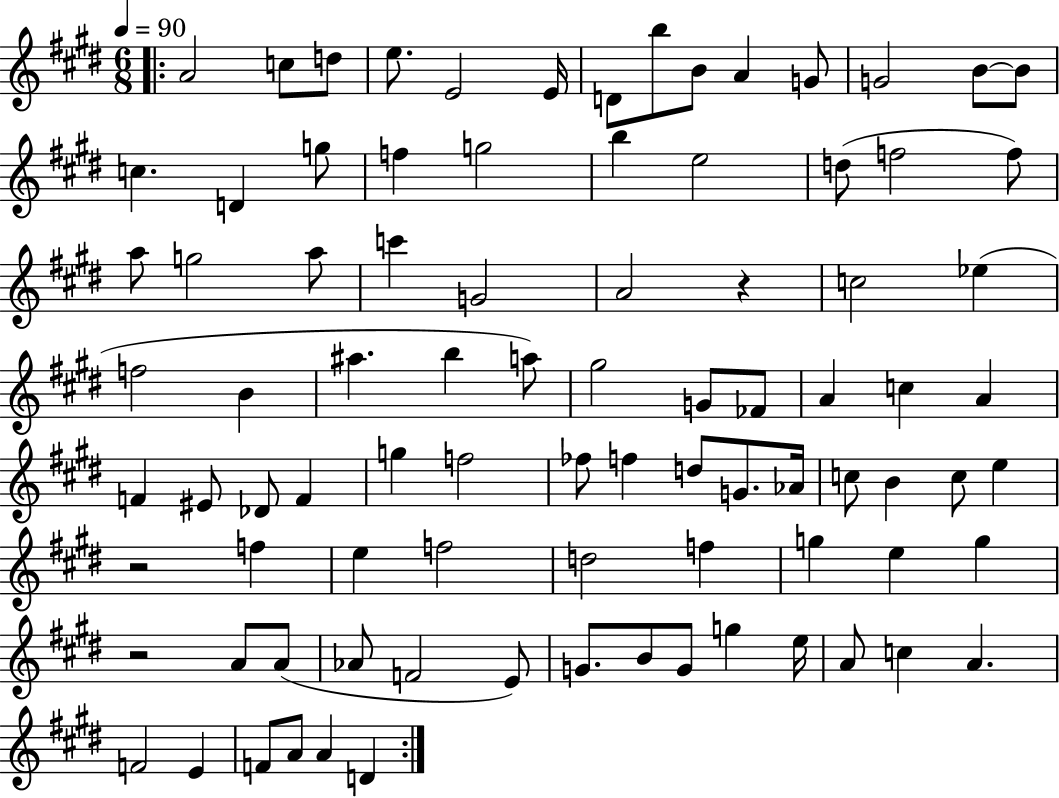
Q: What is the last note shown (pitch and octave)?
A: D4